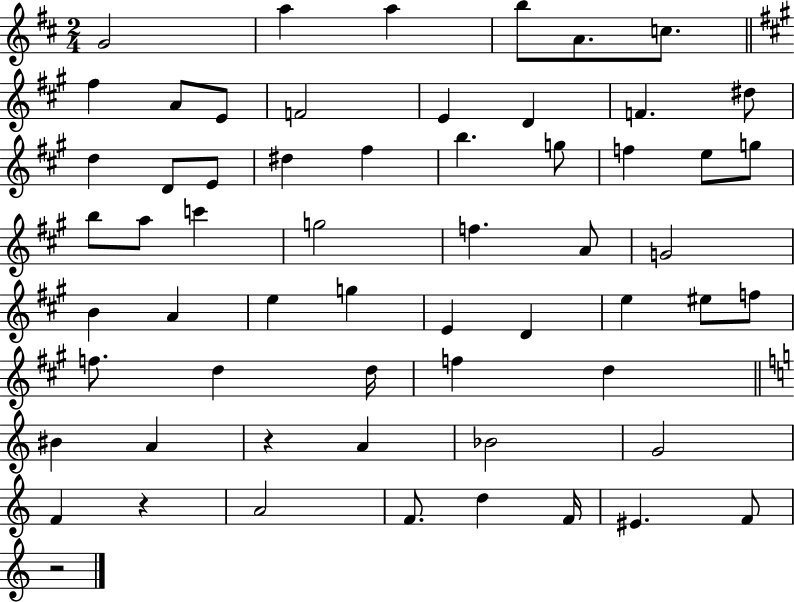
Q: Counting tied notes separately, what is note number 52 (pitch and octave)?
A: A4